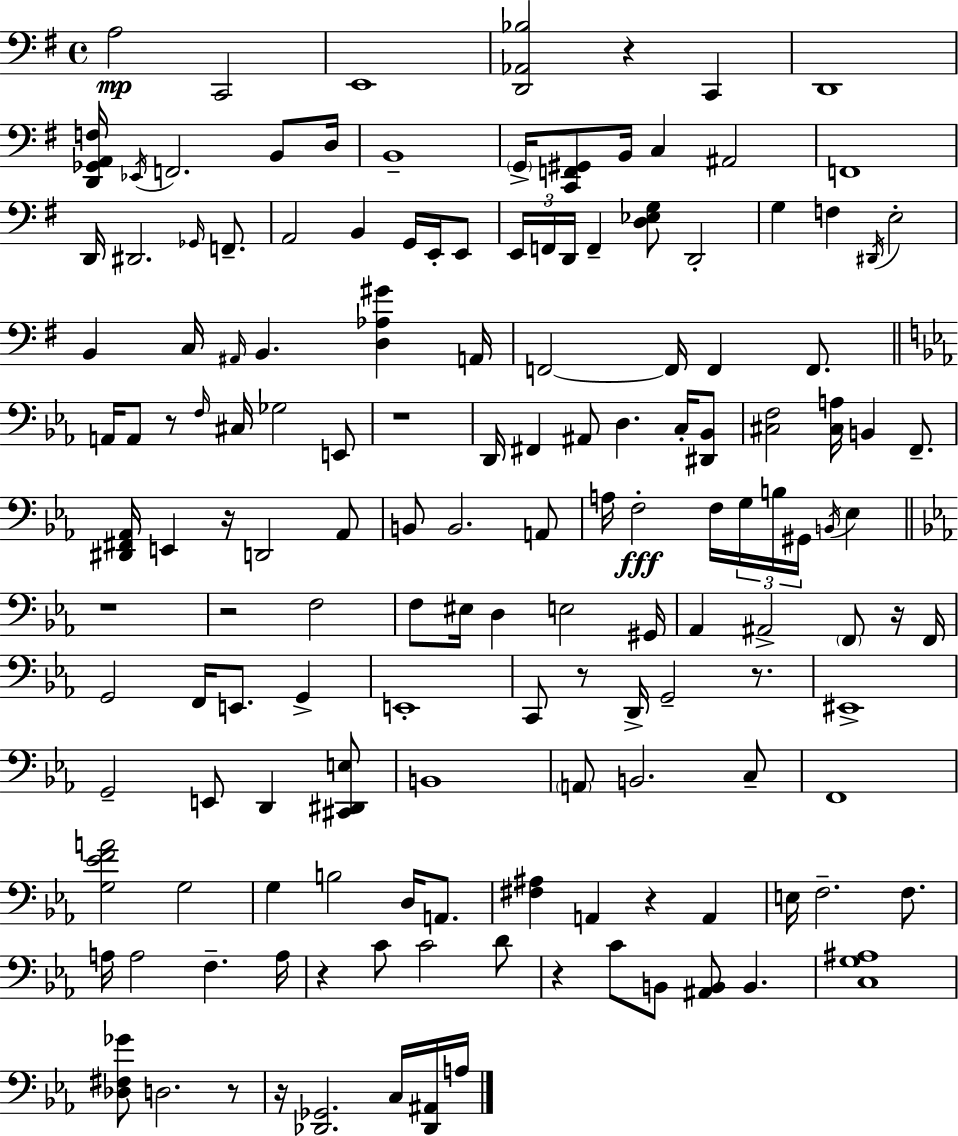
X:1
T:
M:C
L:1/8
K:G clef=bass
!mp!A,4 C,,4 | E,,8 | [D,,_A,,_B,]4 z2 C,,2 | D,,8 |
[D,,_G,,A,,=F,]/2 {/_E,,/2} =F,,6 B,, D,/2 | !tenuto!B,,8 | !accent!G,,/2 [C,,=F,,^G,,] B,,/2 C,2 ^A,,4 | =F,,8 |
D,,/2 ^D,,6 {_G,,/2} !tenuto!=F,,3/2 | A,,4 B,,2 G,,/2 .E,,/2 E,, | (3E,,/2 =F,,/2 D,,/2 !tenuto!=F,,2 [D,_E,G,] .D,,4 | G,2 =F,2 {/^D,,/2} .E,4 |
B,,2 C,/2 {^A,,/2} B,,3 [D,_A,^G]2 =A,,/2 | =F,,4- =F,,/2 =F,,2 =F,,3/2 ||
K:Eb clef=bass
=A,,/2 =A,, z {F,/2} ^C,/2 _G,4 =E,, | z8 | D,,/2 ^F,,2 ^A,, D,3 .C,/2 [^D,,B,,] | [^C,F,]4 [^C,=A,]/2 =B,,2 !tenuto!F,,3/2 |
[^D,,^F,,A,,]/2 =E,,2 z/2 =D,,4 A,, | =B,, =B,,6 =A,, | =A,/2 !fff!.F,4 F,/2 (3G,/2 =B,/2 ^G,,/2 {/=B,,/2} E,2 ||
K:Cm clef=bass
z8 | z4 F,4 | F, ^E,/2 D,2 =E,4 ^G,,/2 | A,,2 !accent!^A,,4 F,, z/2 F,,/2 |
G,,4 F,,/2 =E,,3/2 !accent!G,,2 | .=E,,8 | C,, z !accent!D,,/2 !tenuto!G,,4 z3/2 | !accent!^E,,8 |
!tenuto!G,,4 =E,, D,,2 [^C,,^D,,=E,] | =B,,8 | =A,, =B,,6 !tenuto!C, | F,,8 |
[G,EF=A]4 G,4 | G,2 =B,4 D,/2 =A,,3/2 | [^F,^A,]2 =A,,2 z2 =A,,2 | =E,/2 !tenuto!F,6 F,3/2 |
=A,/2 =A,4 !tenuto!F,3 =A,/2 | z2 C C4 D | z2 C =B,, [^A,,=B,,] =B,,3 | [C,G,^A,]8 |
[_D,^F,_G] =D,6 z | z/2 [_D,,_G,,]6 C,/2 [_D,,^A,,]/2 =A,/2 |]